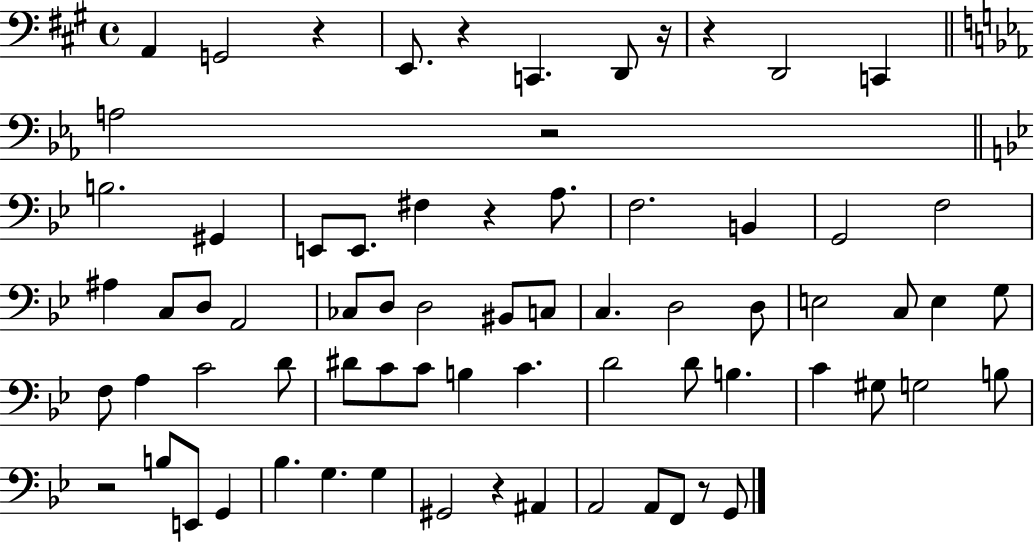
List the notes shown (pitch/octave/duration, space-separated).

A2/q G2/h R/q E2/e. R/q C2/q. D2/e R/s R/q D2/h C2/q A3/h R/h B3/h. G#2/q E2/e E2/e. F#3/q R/q A3/e. F3/h. B2/q G2/h F3/h A#3/q C3/e D3/e A2/h Cb3/e D3/e D3/h B#2/e C3/e C3/q. D3/h D3/e E3/h C3/e E3/q G3/e F3/e A3/q C4/h D4/e D#4/e C4/e C4/e B3/q C4/q. D4/h D4/e B3/q. C4/q G#3/e G3/h B3/e R/h B3/e E2/e G2/q Bb3/q. G3/q. G3/q G#2/h R/q A#2/q A2/h A2/e F2/e R/e G2/e